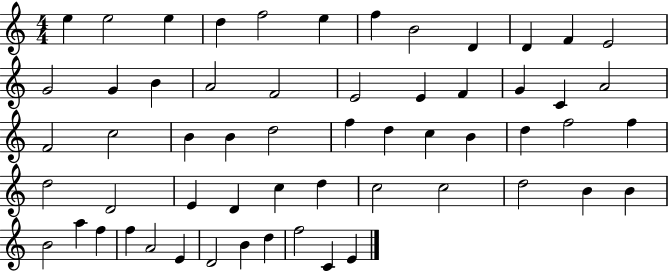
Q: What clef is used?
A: treble